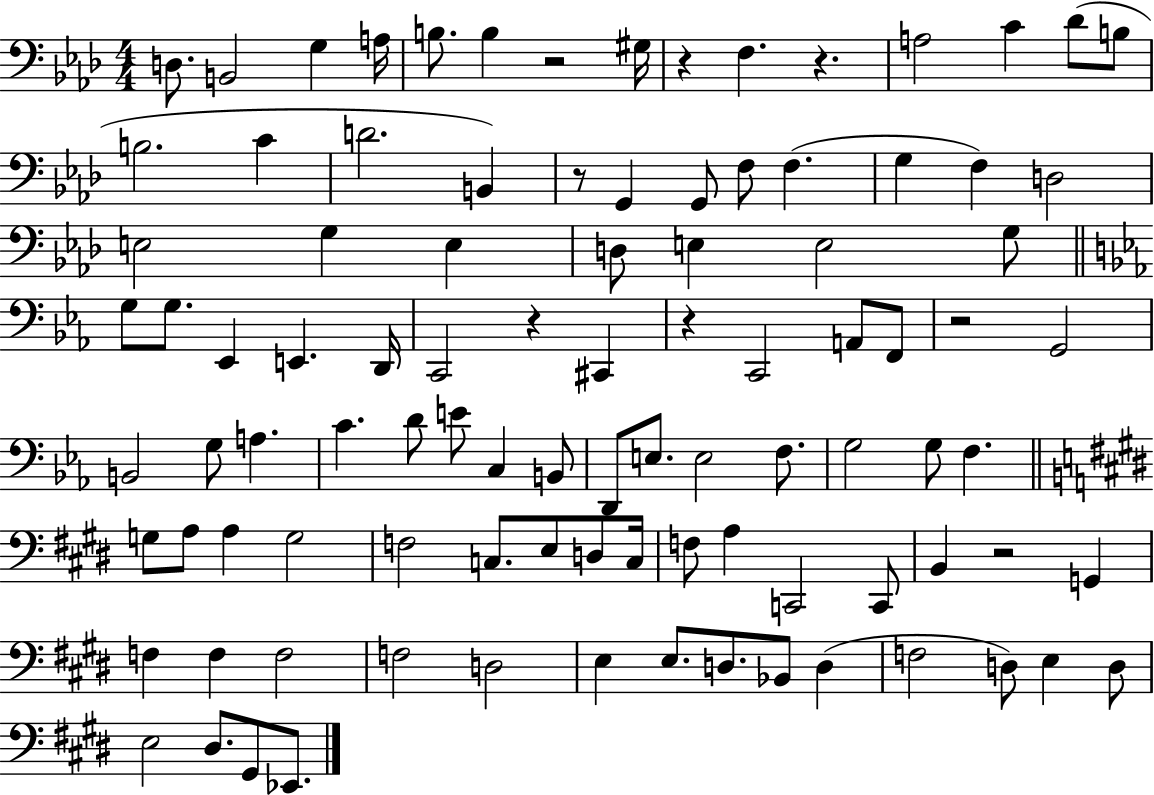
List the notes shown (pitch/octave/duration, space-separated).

D3/e. B2/h G3/q A3/s B3/e. B3/q R/h G#3/s R/q F3/q. R/q. A3/h C4/q Db4/e B3/e B3/h. C4/q D4/h. B2/q R/e G2/q G2/e F3/e F3/q. G3/q F3/q D3/h E3/h G3/q E3/q D3/e E3/q E3/h G3/e G3/e G3/e. Eb2/q E2/q. D2/s C2/h R/q C#2/q R/q C2/h A2/e F2/e R/h G2/h B2/h G3/e A3/q. C4/q. D4/e E4/e C3/q B2/e D2/e E3/e. E3/h F3/e. G3/h G3/e F3/q. G3/e A3/e A3/q G3/h F3/h C3/e. E3/e D3/e C3/s F3/e A3/q C2/h C2/e B2/q R/h G2/q F3/q F3/q F3/h F3/h D3/h E3/q E3/e. D3/e. Bb2/e D3/q F3/h D3/e E3/q D3/e E3/h D#3/e. G#2/e Eb2/e.